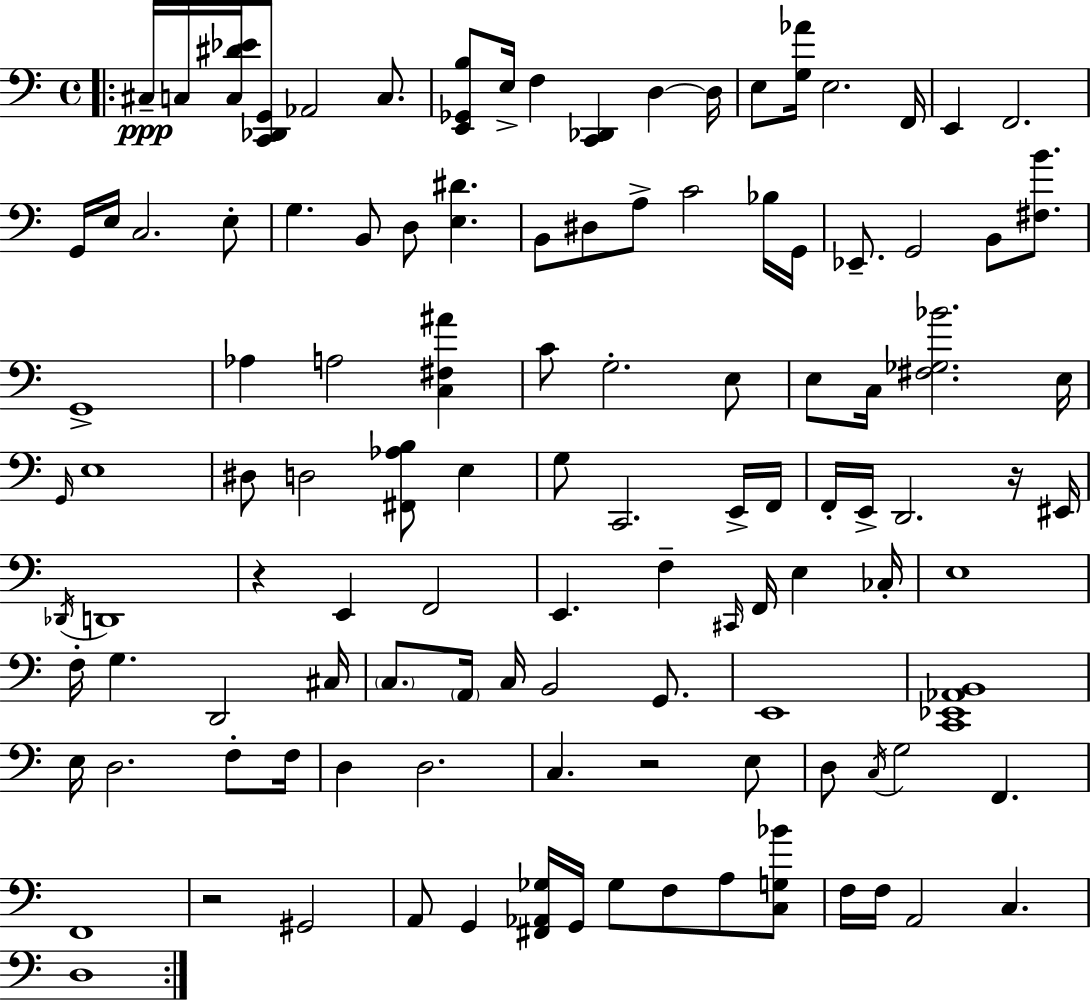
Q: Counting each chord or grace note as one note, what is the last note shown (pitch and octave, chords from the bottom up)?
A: D3